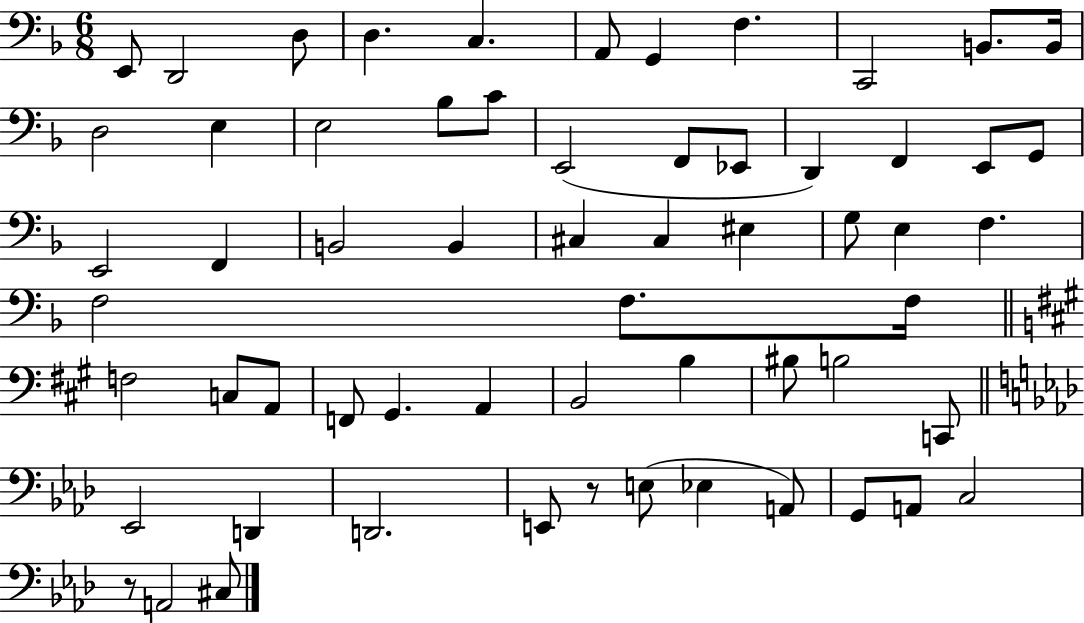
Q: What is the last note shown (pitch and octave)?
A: C#3